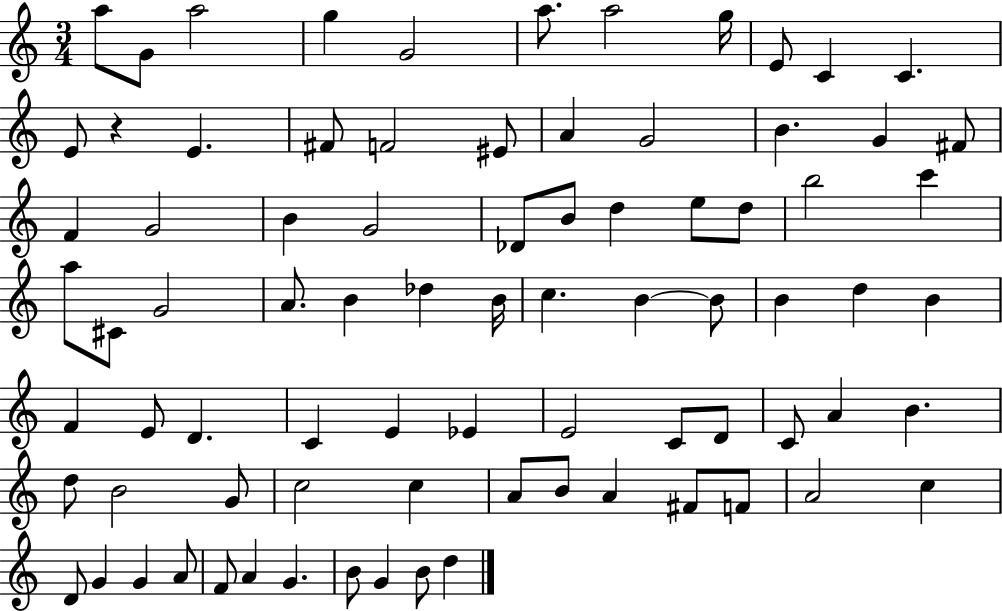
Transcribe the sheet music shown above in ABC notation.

X:1
T:
M:3/4
L:1/8
K:C
a G a4 | g2 G4 | a3/2 a4 g/2 | E C2 C3 |
E z2 E3 | ^F =F4 ^E | A2 G4 | B3 G2 ^F |
F2 G4 | B2 G4 | _D B =d2 e =d | b4 c'2 |
a ^C G4 | A3/2 B2 _d2 B/2 | c3 B2- B | B2 d2 B2 |
F2 E D3 | C2 E2 _E2 | E4 C D | C A2 B3 |
d B4 G | c4 c2 | A B A2 ^F =F | A4 c2 |
D G2 G2 A | F A2 G3 | B G2 B d2 |]